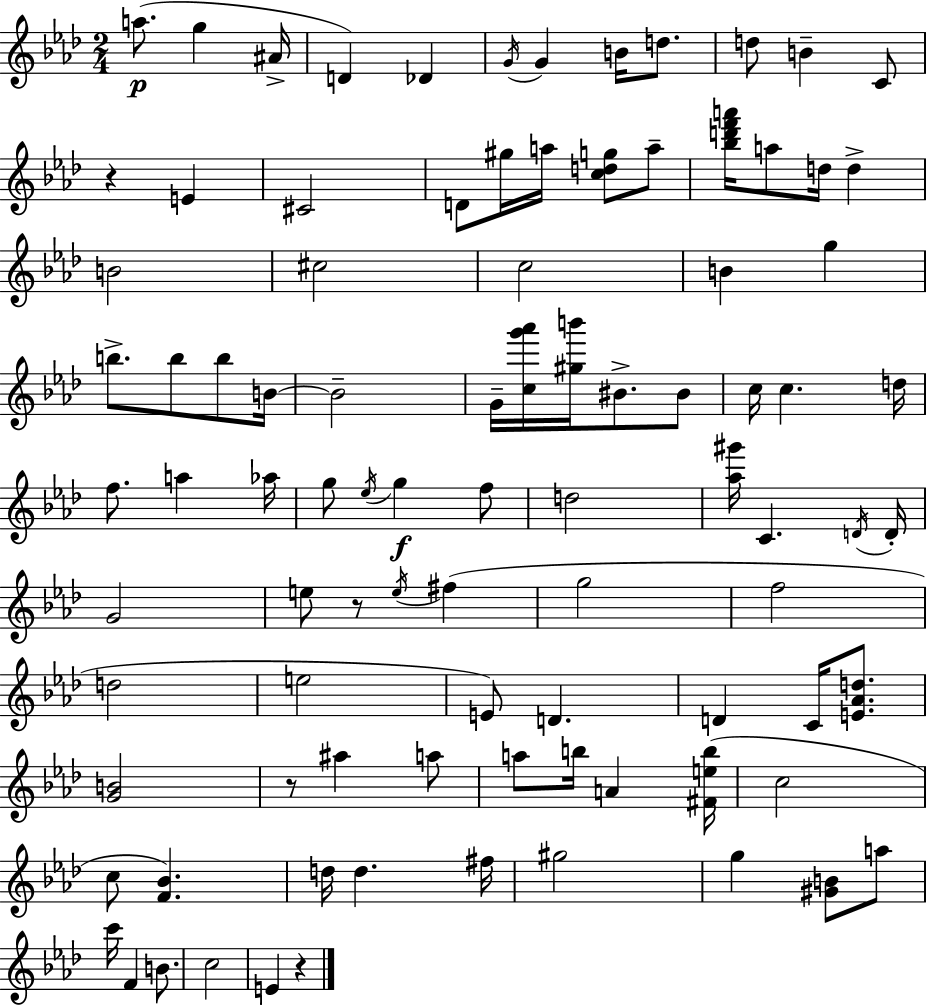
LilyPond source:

{
  \clef treble
  \numericTimeSignature
  \time 2/4
  \key aes \major
  a''8.(\p g''4 ais'16-> | d'4) des'4 | \acciaccatura { g'16 } g'4 b'16 d''8. | d''8 b'4-- c'8 | \break r4 e'4 | cis'2 | d'8 gis''16 a''16 <c'' d'' g''>8 a''8-- | <bes'' d''' f''' a'''>16 a''8 d''16 d''4-> | \break b'2 | cis''2 | c''2 | b'4 g''4 | \break b''8.-> b''8 b''8 b'16~ | b'2-- | g'16-- <c'' g''' aes'''>16 <gis'' b'''>16 bis'8.-> bis'8 | c''16 c''4. d''16 | \break f''8. a''4 aes''16 | g''8 \acciaccatura { ees''16 }\f g''4 f''8 | d''2 | <aes'' gis'''>16 c'4. \acciaccatura { d'16 } d'16-. | \break g'2 | e''8 r8 \acciaccatura { e''16 } fis''4( | g''2 | f''2 | \break d''2 | e''2 | e'8) d'4. | d'4 c'16 <e' aes' d''>8. | \break <g' b'>2 | r8 ais''4 a''8 | a''8 b''16 a'4 <fis' e'' b''>16( | c''2 | \break c''8 <f' bes'>4.) | d''16 d''4. fis''16 | gis''2 | g''4 <gis' b'>8 a''8 | \break c'''16 f'4 b'8. | c''2 | e'4 r4 | \bar "|."
}